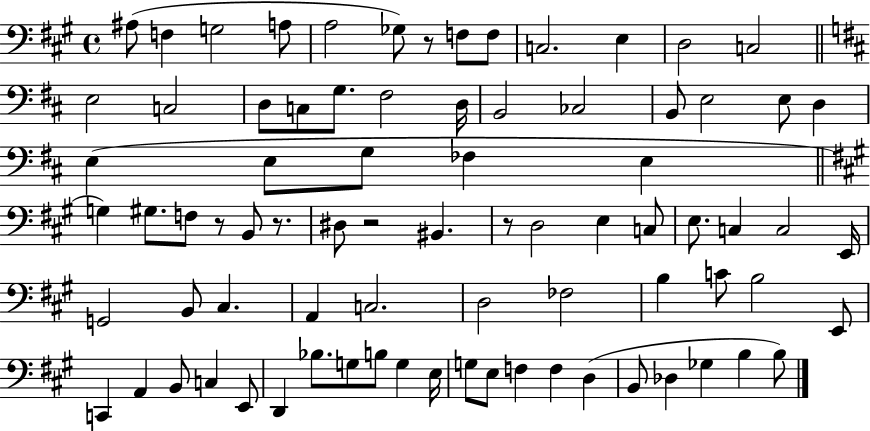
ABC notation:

X:1
T:
M:C
L:1/8
K:A clef=bass
(^A, =F,2 =G,4 =A, | A,4 _G,) z =F, =F, | =C,6 E,2 | D,4 =C,4 ||
K:D clef=bass
E,4 =C,4 | D, =C, G,3/2 F,4 D,/2 | B,,4 _C,4 | B,, E,4 E, D,2 |
(E,2 E, G, _F,2 E,2 ||
K:A clef=bass
=G,2) ^G,3/2 =F, z B,, z3/2 | ^D, z4 ^B,,3 | z D,4 E,2 =C, | E,3/2 =C,2 =C,4 E,,/2 |
=G,,4 B,, C,3 | A,,2 =C,6 | D,4 _F,4 | B,2 =C B,4 E,, |
=C,,2 A,,2 B,, =C,2 E,, | D,,2 _B,3/2 =G, =B, =G,2 E,/2 | =G, E, =F,2 =F,2 (D,2 | B,, _D,2 _G,2 B,2 B,) |]